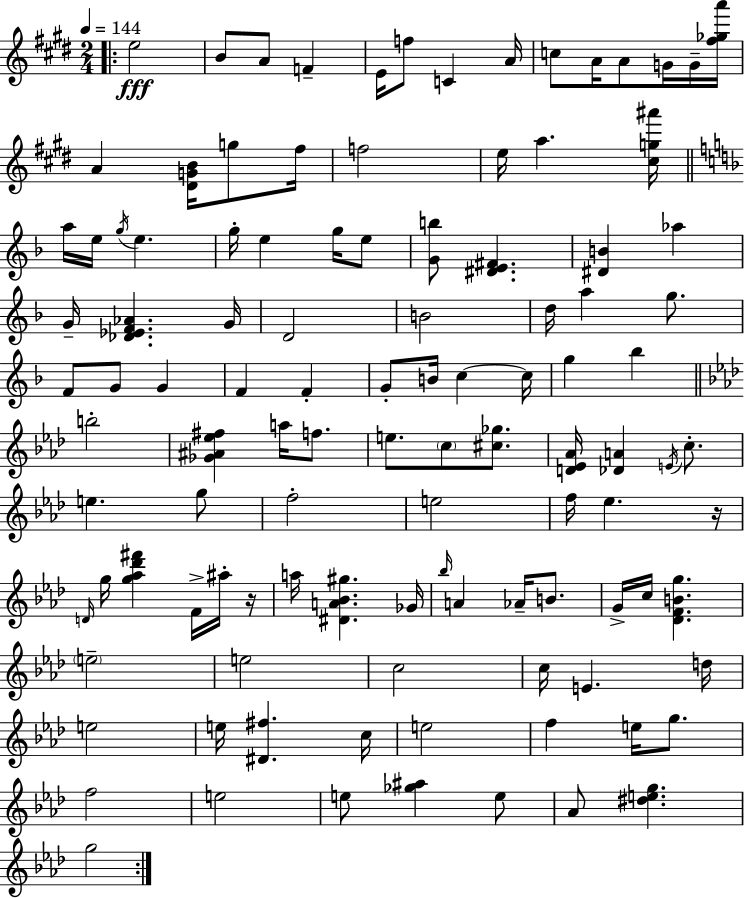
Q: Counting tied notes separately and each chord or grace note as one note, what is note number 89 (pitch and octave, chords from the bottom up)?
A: C5